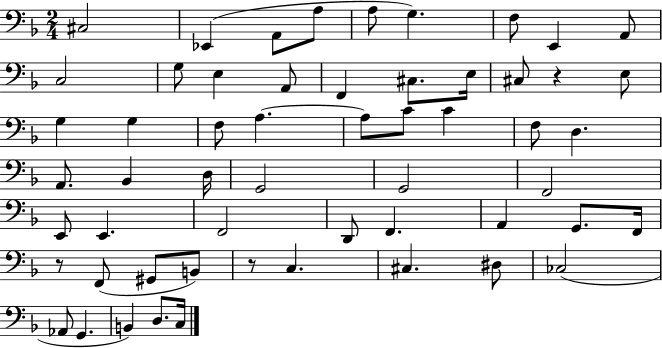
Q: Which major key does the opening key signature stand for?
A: F major